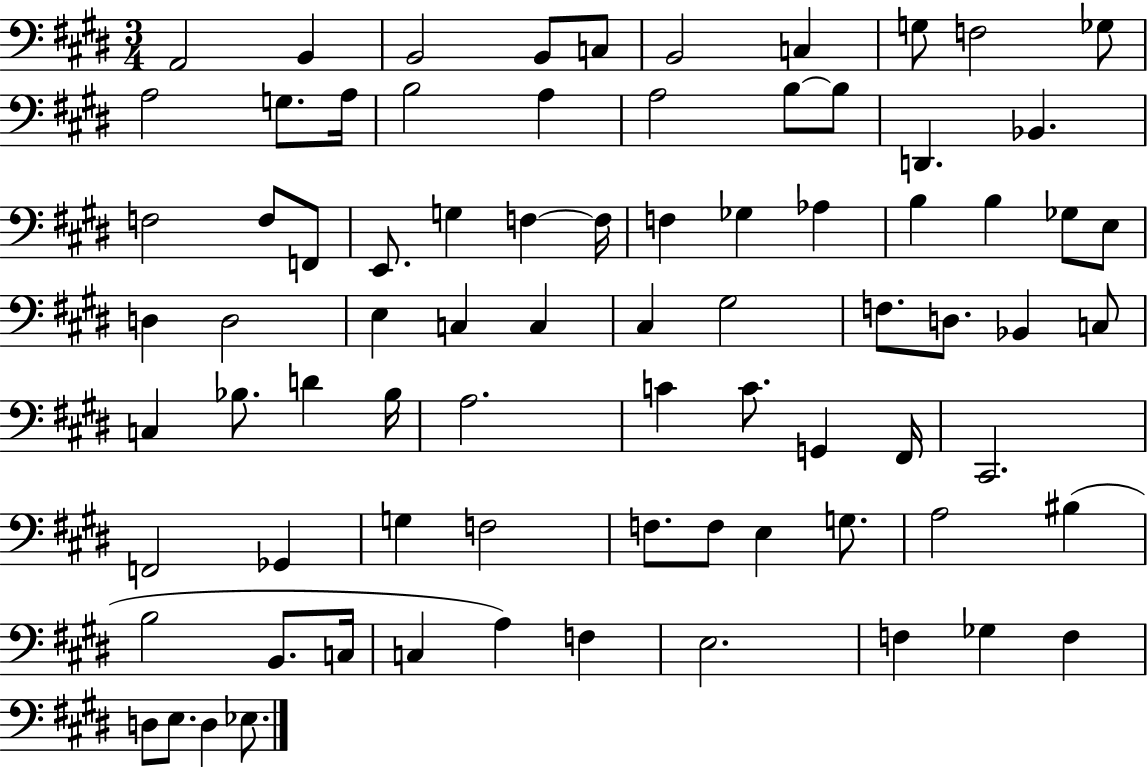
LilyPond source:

{
  \clef bass
  \numericTimeSignature
  \time 3/4
  \key e \major
  a,2 b,4 | b,2 b,8 c8 | b,2 c4 | g8 f2 ges8 | \break a2 g8. a16 | b2 a4 | a2 b8~ b8 | d,4. bes,4. | \break f2 f8 f,8 | e,8. g4 f4~ f16 | f4 ges4 aes4 | b4 b4 ges8 e8 | \break d4 d2 | e4 c4 c4 | cis4 gis2 | f8. d8. bes,4 c8 | \break c4 bes8. d'4 bes16 | a2. | c'4 c'8. g,4 fis,16 | cis,2. | \break f,2 ges,4 | g4 f2 | f8. f8 e4 g8. | a2 bis4( | \break b2 b,8. c16 | c4 a4) f4 | e2. | f4 ges4 f4 | \break d8 e8. d4 ees8. | \bar "|."
}